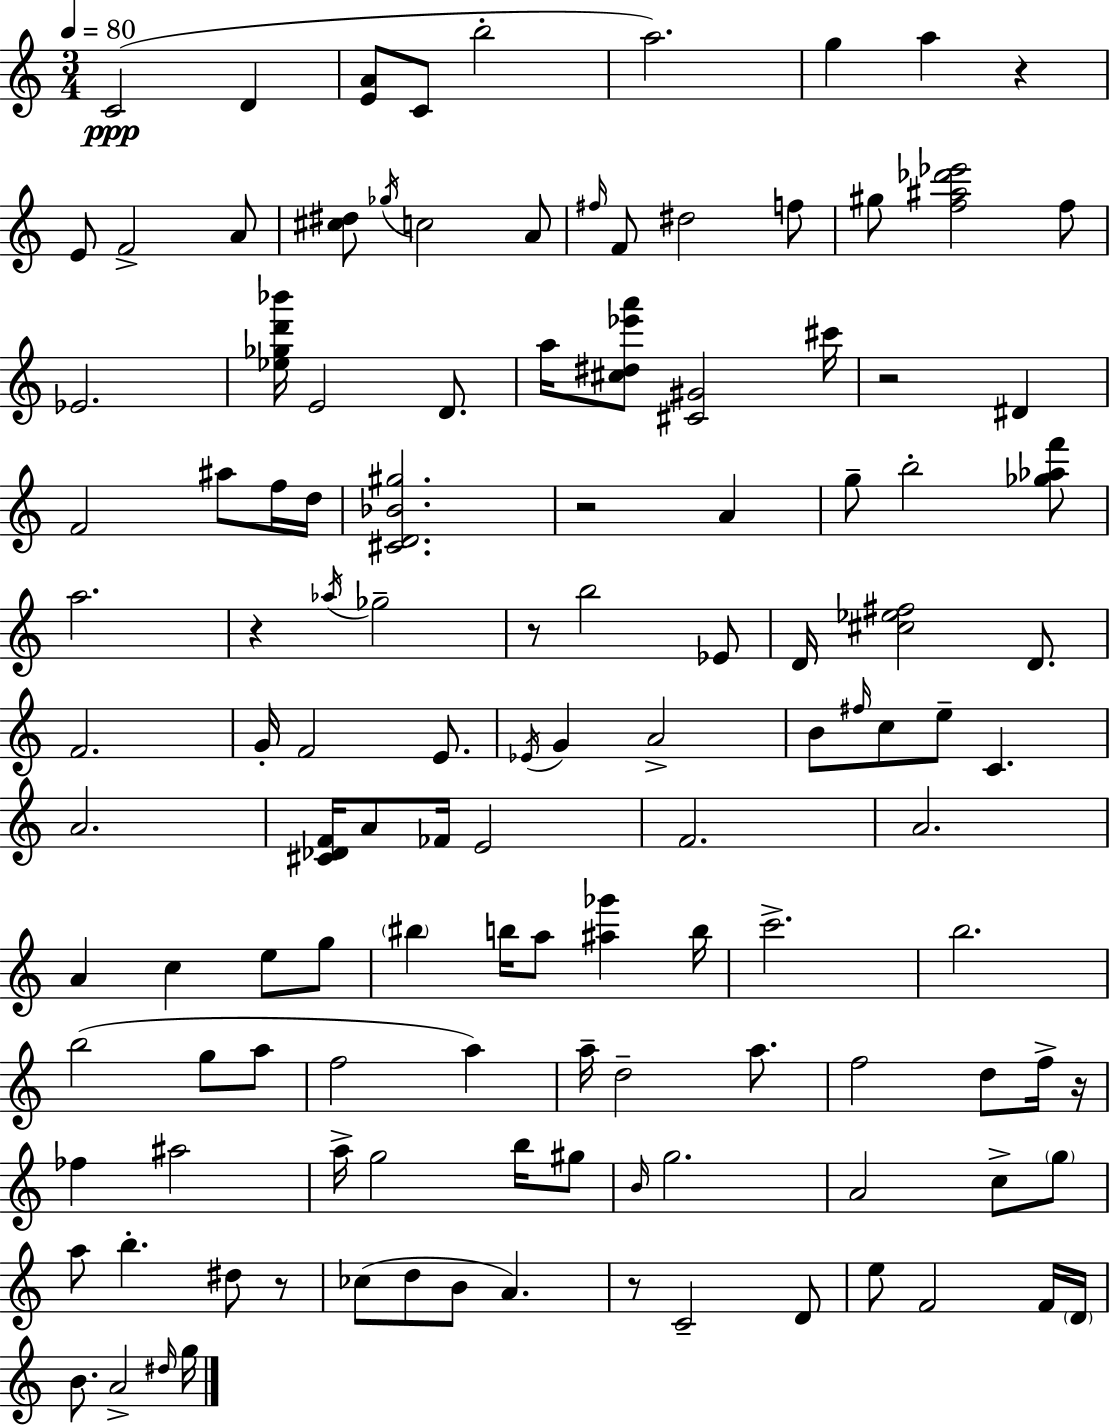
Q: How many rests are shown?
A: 8